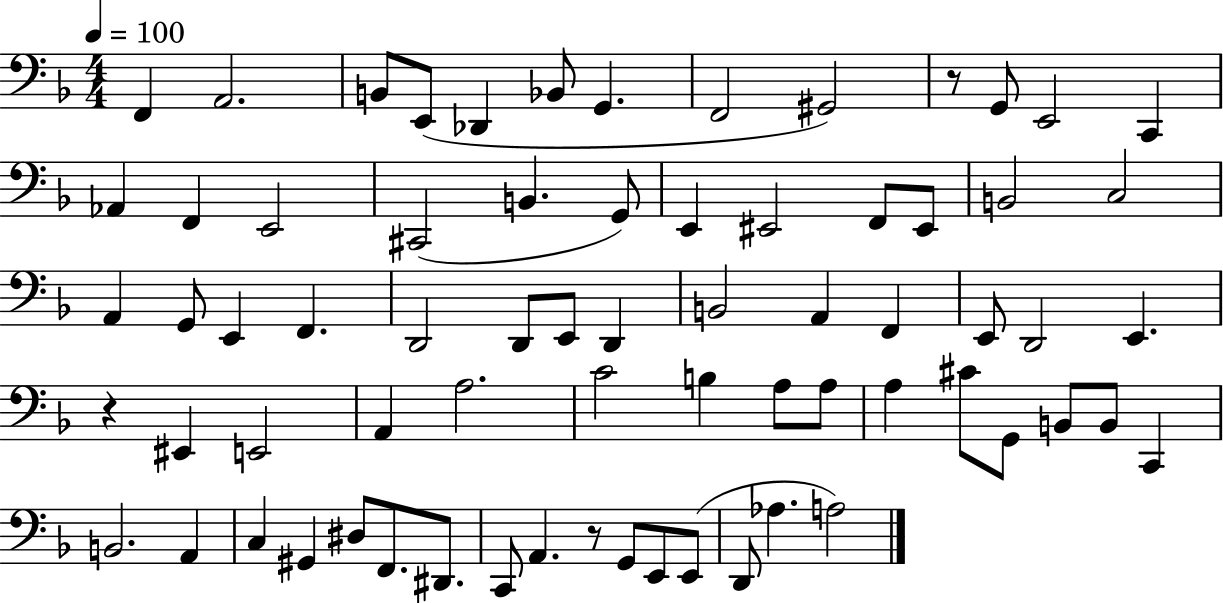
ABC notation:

X:1
T:
M:4/4
L:1/8
Q:1/4=100
K:F clef=bass
F,,2 A,,6 | =B,, (E,, _D,,2 _B,, G,,3 | F,,4 ^G,,4) | z G,, E,,4 C,,2 |
_A,,2 F,,2 E,,4 | (^C,,4 =B,,3 G,,) | E,,2 ^E,,4 F,, ^E,, | =B,,4 C,4 |
A,,2 G,, E,,2 F,,3 | D,,4 D,, E,, D,,2 | =B,,4 A,,2 F,,2 | E,, D,,4 E,,3 |
z2 ^E,,2 =E,,4 | A,,2 A,6 | C4 =B,2 A, A, | A,2 ^C G,, =B,, =B,, =C,,2 |
=B,,6 A,,2 | C,2 ^G,,2 ^D, F,,3/2 ^D,,3/2 | C,, A,,3 z G,, E,, (E,, | D,, _A,3 =A,4) |]